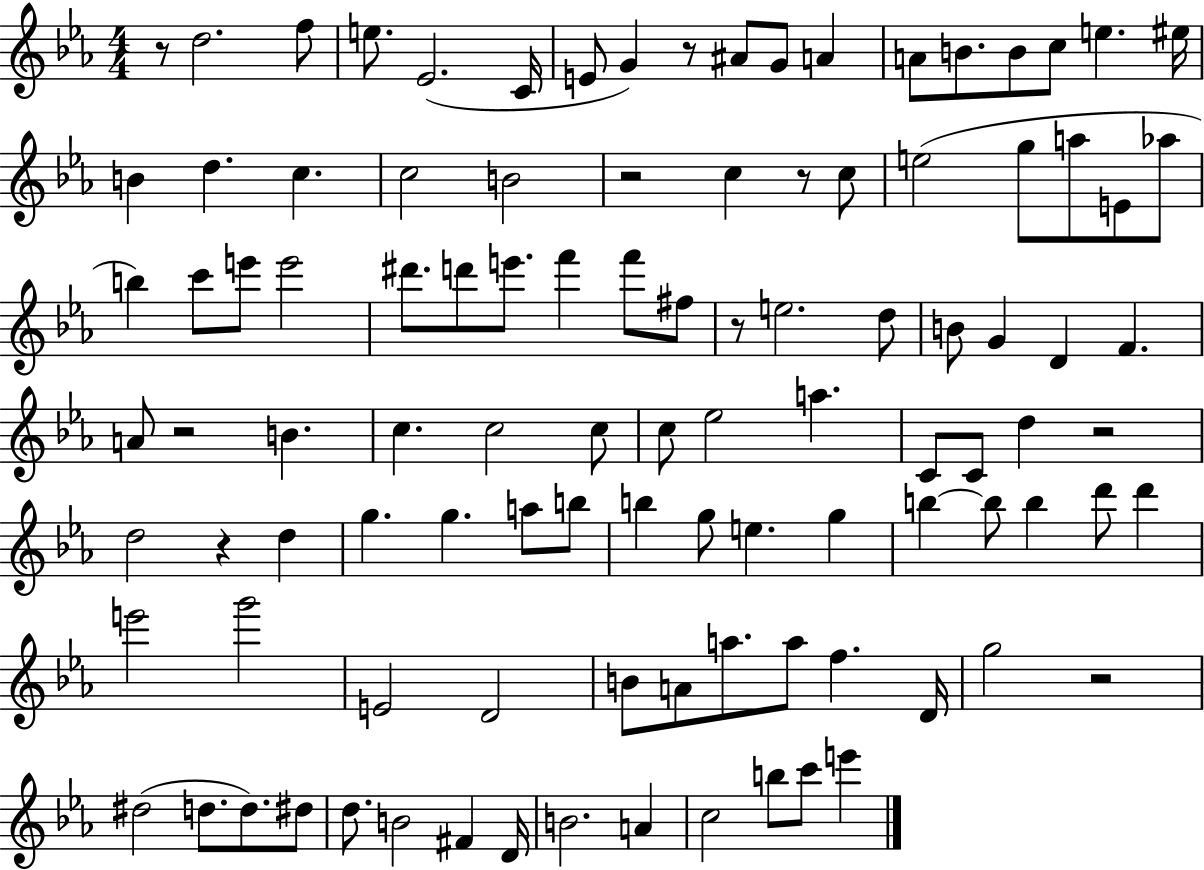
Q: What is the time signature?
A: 4/4